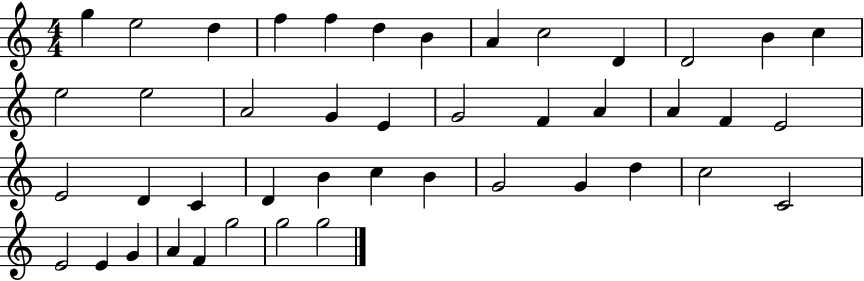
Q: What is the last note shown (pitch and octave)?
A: G5